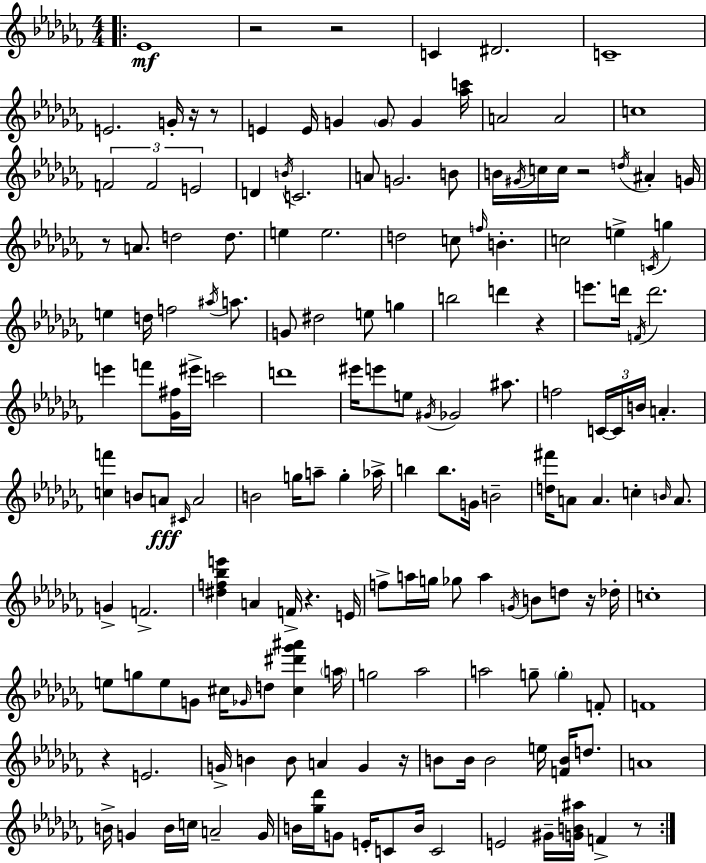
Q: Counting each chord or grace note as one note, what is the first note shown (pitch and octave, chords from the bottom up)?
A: Eb4